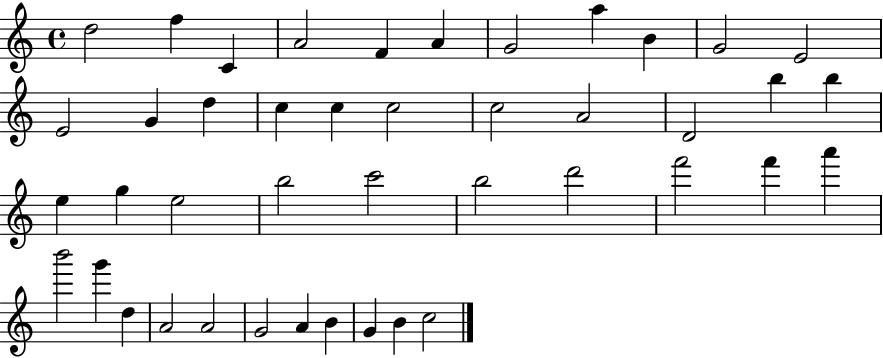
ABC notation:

X:1
T:
M:C
L:1/8
K:C
d4 f2 C2 | A4 F2 A2 | G4 a2 B2 | G4 E4 |
E4 G2 d2 | c2 c2 c4 | c4 A4 | D4 b2 b2 |
e2 g2 e4 | b4 c'4 | b4 d'4 | f'4 f'2 a'2 |
b'4 g'2 d2 | A4 A4 | G4 A2 B2 | G2 B2 c4 |]